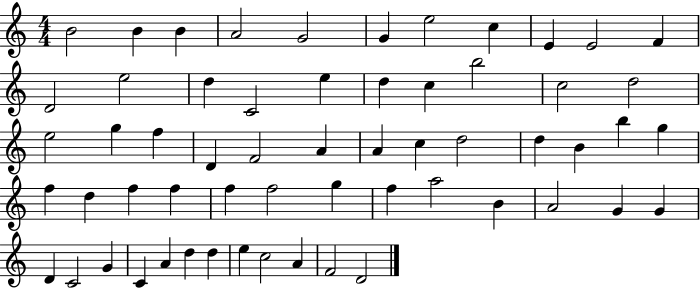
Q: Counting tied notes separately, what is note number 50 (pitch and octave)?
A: G4